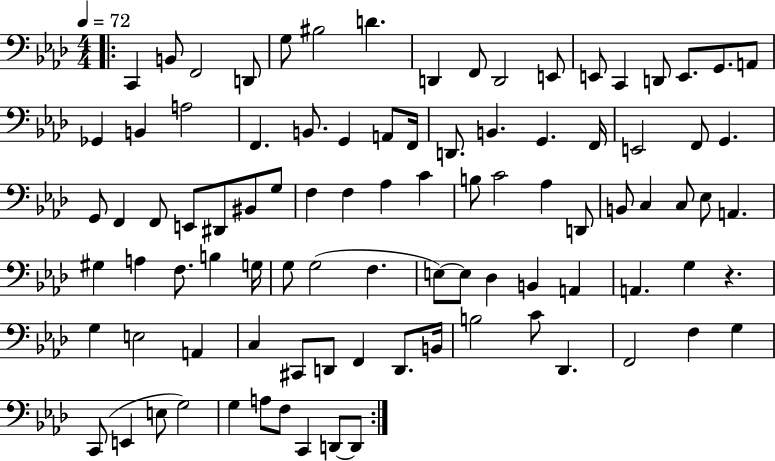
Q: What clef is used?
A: bass